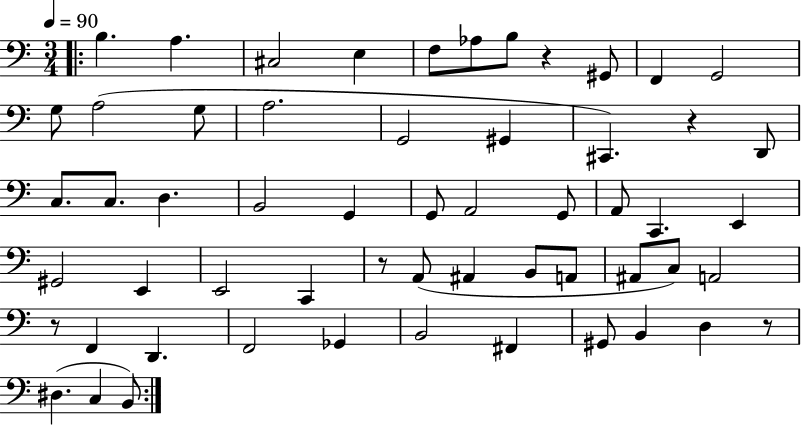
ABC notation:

X:1
T:
M:3/4
L:1/8
Q:1/4=90
K:C clef=bass
|: B,3 A,3 | ^C,4 E,2 | F, _A, B, z2 ^G,, | F,,2 G,,4 |
G, (A,4 G, | A,6 | G,,4 ^G,,2 | ^C,,3) z2 D,, |
C,3/2 C,3/2 D,3 | B,,4 G,,2 | G,, A,,4 G,, | A,, C,,3 E,,2 |
^G,,4 E,,2 | E,,4 C,,2 | z (A,, ^A,,2 B,, =A,, | ^A,, C,) =A,,4 |
z F,,2 D,,3 | F,,4 _G,,2 | B,,4 ^F,,2 | ^G,, B,,2 D,2 z |
(^D,3 C,2 B,,) :|